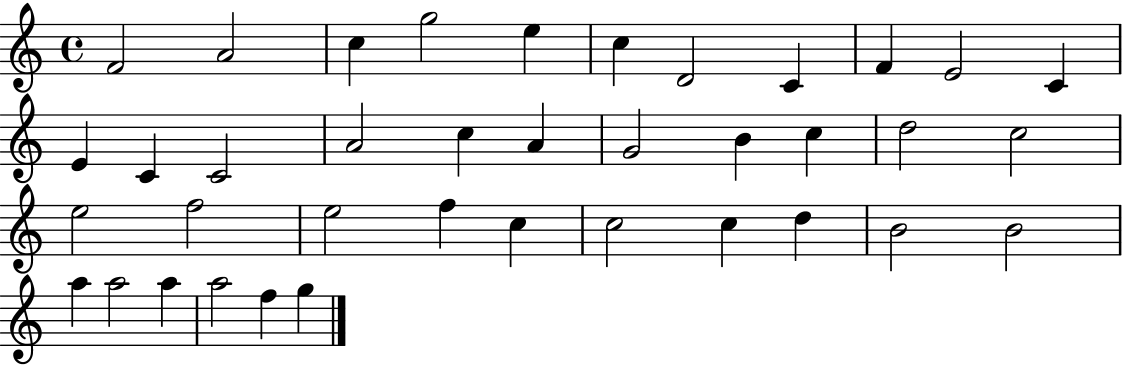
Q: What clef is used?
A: treble